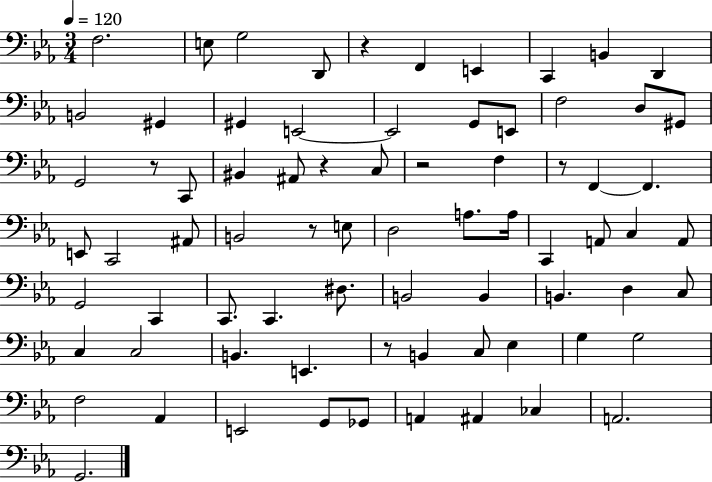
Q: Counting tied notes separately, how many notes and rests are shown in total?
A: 75